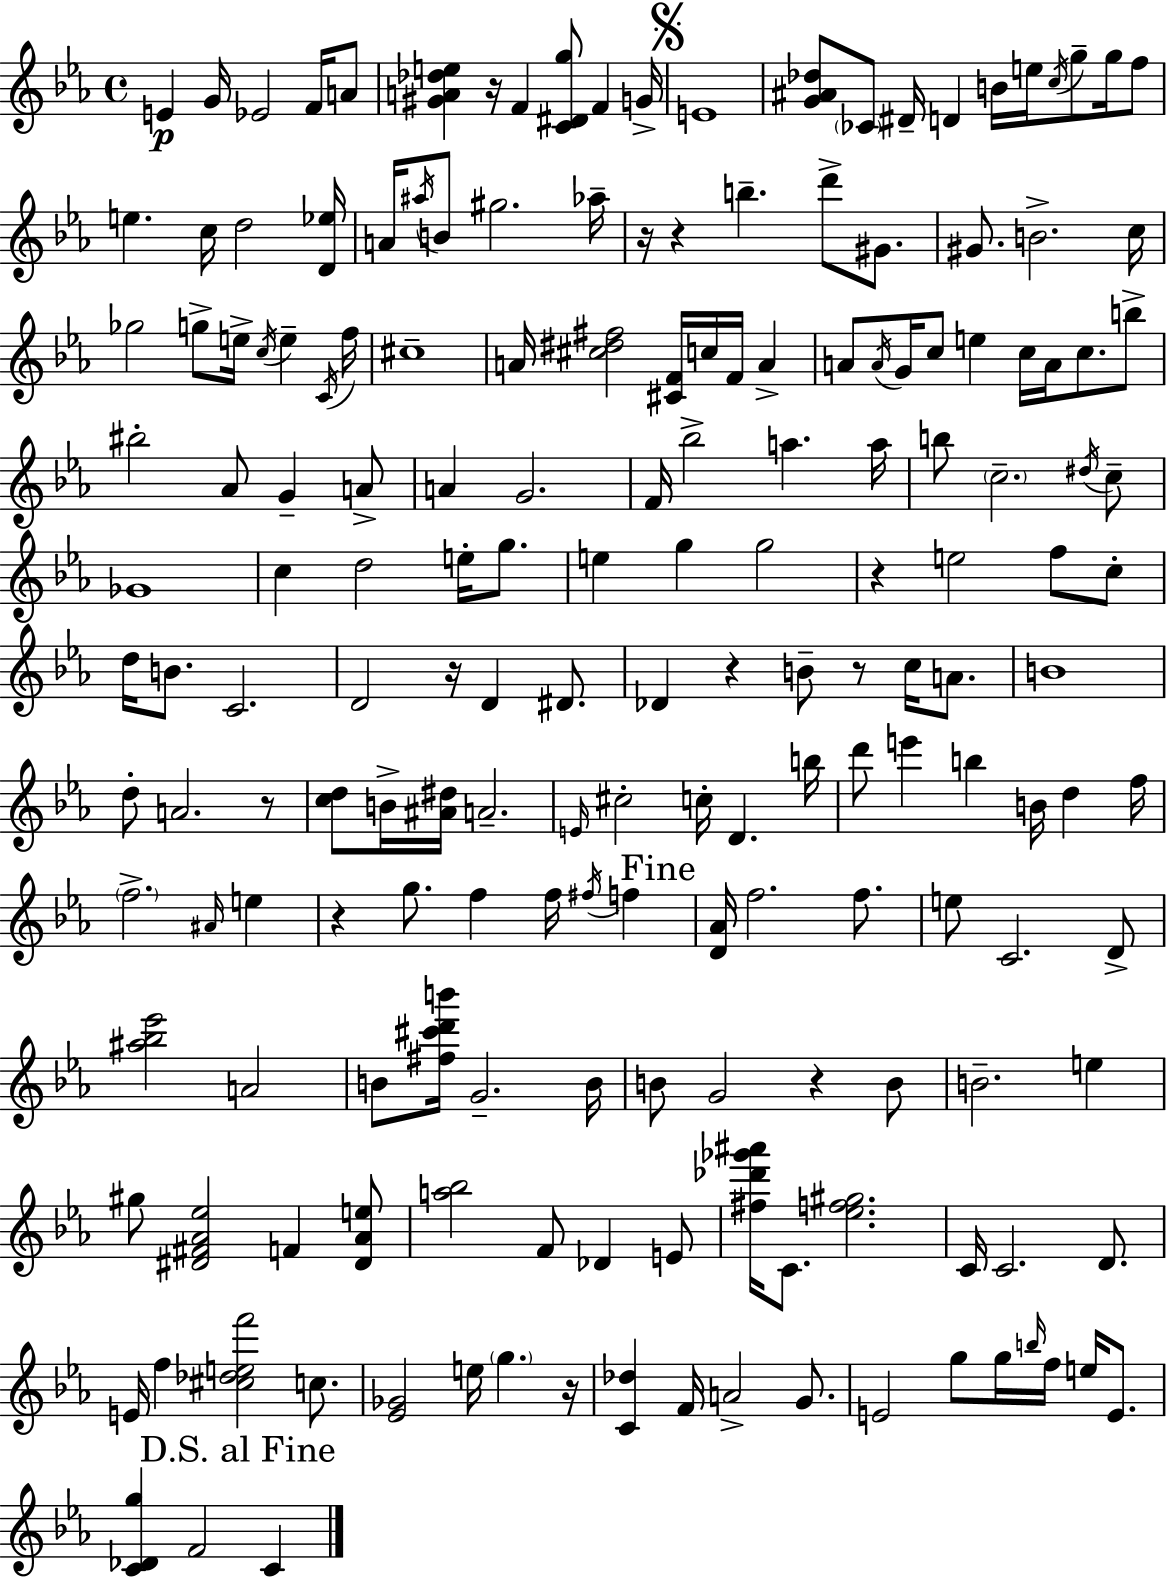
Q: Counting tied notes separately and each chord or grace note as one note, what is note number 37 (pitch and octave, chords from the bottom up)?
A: Gb5